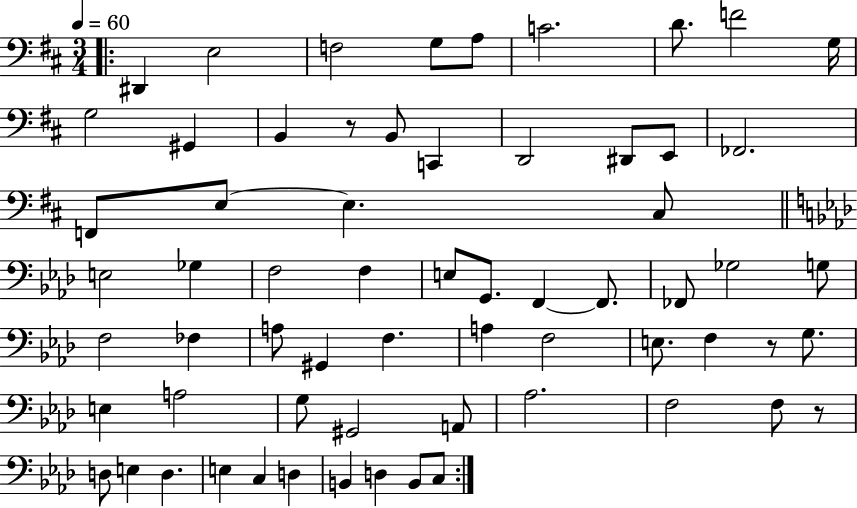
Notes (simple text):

D#2/q E3/h F3/h G3/e A3/e C4/h. D4/e. F4/h G3/s G3/h G#2/q B2/q R/e B2/e C2/q D2/h D#2/e E2/e Fb2/h. F2/e E3/e E3/q. C#3/e E3/h Gb3/q F3/h F3/q E3/e G2/e. F2/q F2/e. Fb2/e Gb3/h G3/e F3/h Fb3/q A3/e G#2/q F3/q. A3/q F3/h E3/e. F3/q R/e G3/e. E3/q A3/h G3/e G#2/h A2/e Ab3/h. F3/h F3/e R/e D3/e E3/q D3/q. E3/q C3/q D3/q B2/q D3/q B2/e C3/e